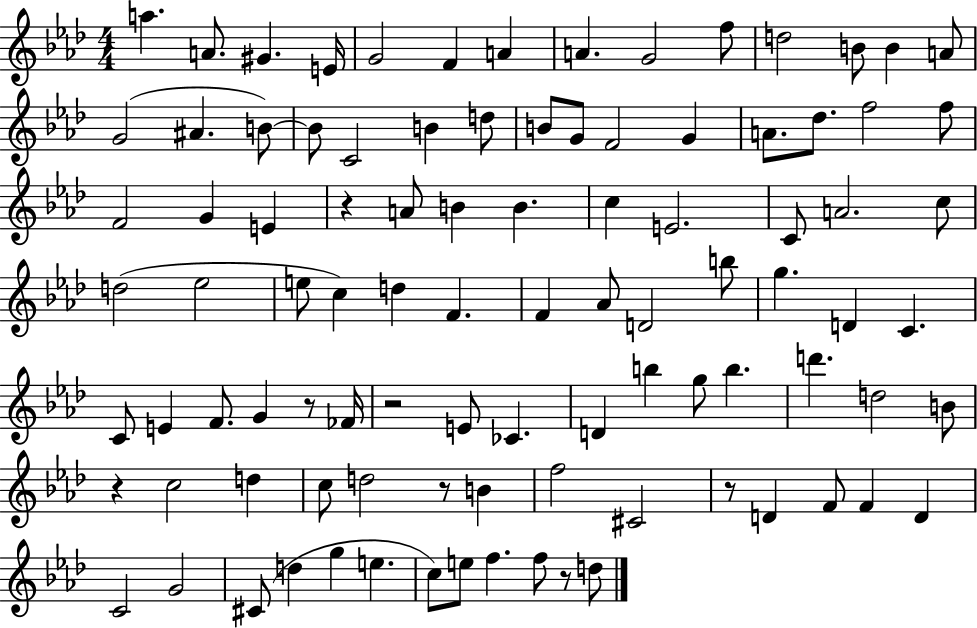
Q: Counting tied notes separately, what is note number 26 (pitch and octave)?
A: A4